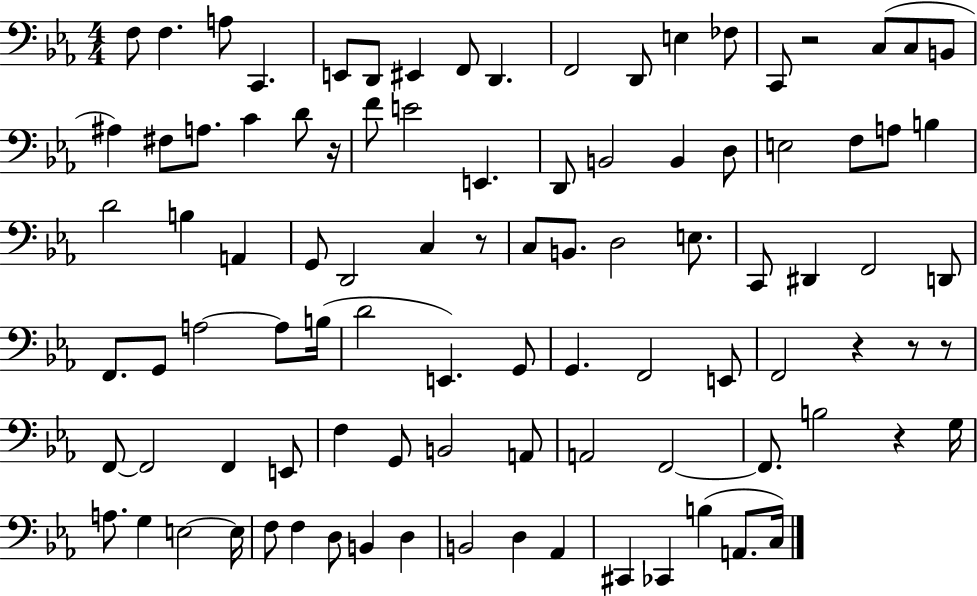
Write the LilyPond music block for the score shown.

{
  \clef bass
  \numericTimeSignature
  \time 4/4
  \key ees \major
  f8 f4. a8 c,4. | e,8 d,8 eis,4 f,8 d,4. | f,2 d,8 e4 fes8 | c,8 r2 c8( c8 b,8 | \break ais4) fis8 a8. c'4 d'8 r16 | f'8 e'2 e,4. | d,8 b,2 b,4 d8 | e2 f8 a8 b4 | \break d'2 b4 a,4 | g,8 d,2 c4 r8 | c8 b,8. d2 e8. | c,8 dis,4 f,2 d,8 | \break f,8. g,8 a2~ a8 b16( | d'2 e,4.) g,8 | g,4. f,2 e,8 | f,2 r4 r8 r8 | \break f,8~ f,2 f,4 e,8 | f4 g,8 b,2 a,8 | a,2 f,2~ | f,8. b2 r4 g16 | \break a8. g4 e2~ e16 | f8 f4 d8 b,4 d4 | b,2 d4 aes,4 | cis,4 ces,4 b4( a,8. c16) | \break \bar "|."
}